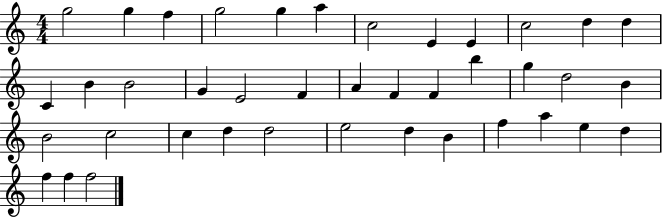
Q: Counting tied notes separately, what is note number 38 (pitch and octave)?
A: F5